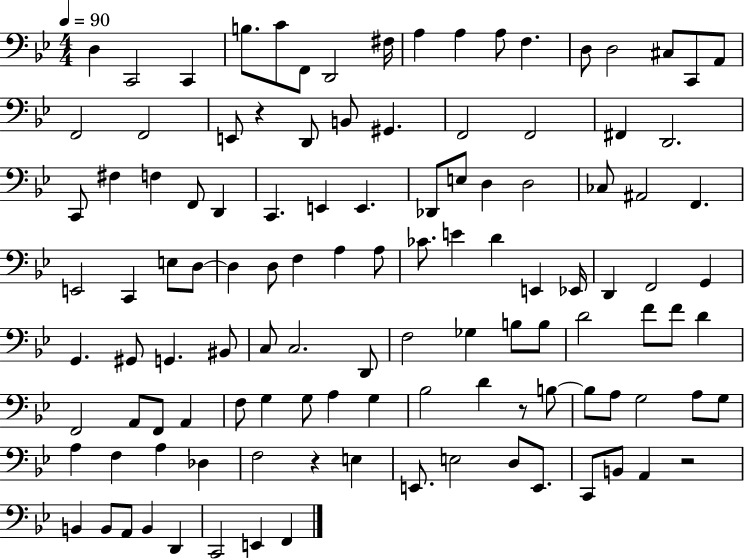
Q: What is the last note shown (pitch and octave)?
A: F2